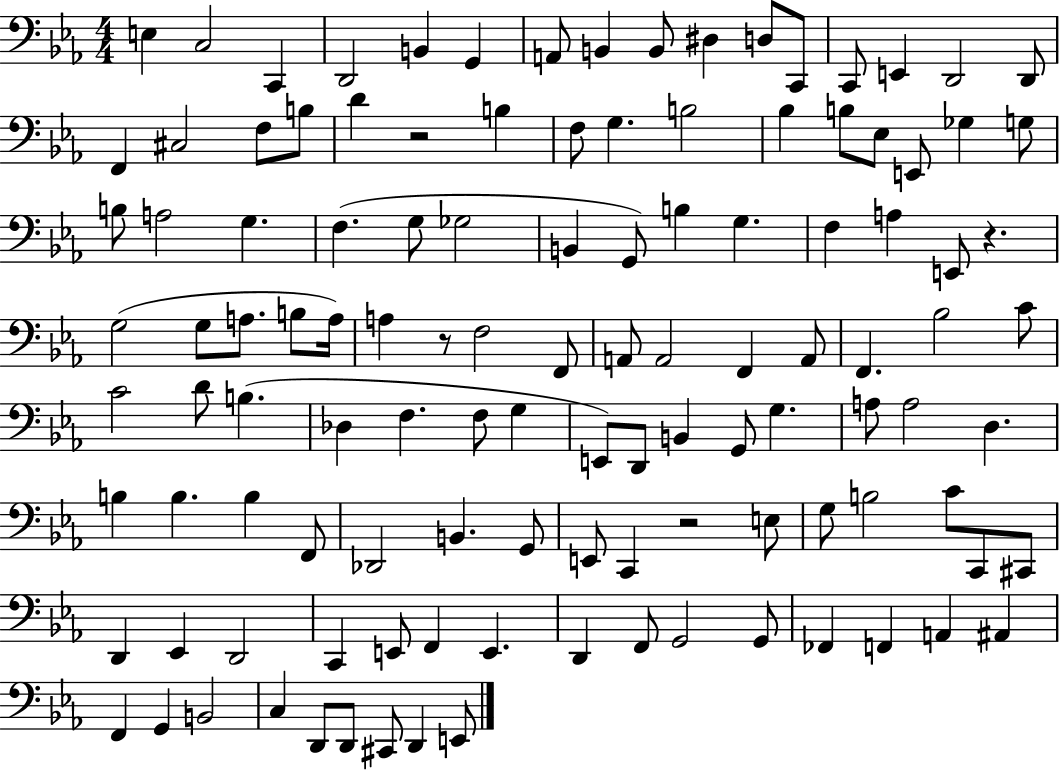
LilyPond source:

{
  \clef bass
  \numericTimeSignature
  \time 4/4
  \key ees \major
  e4 c2 c,4 | d,2 b,4 g,4 | a,8 b,4 b,8 dis4 d8 c,8 | c,8 e,4 d,2 d,8 | \break f,4 cis2 f8 b8 | d'4 r2 b4 | f8 g4. b2 | bes4 b8 ees8 e,8 ges4 g8 | \break b8 a2 g4. | f4.( g8 ges2 | b,4 g,8) b4 g4. | f4 a4 e,8 r4. | \break g2( g8 a8. b8 a16) | a4 r8 f2 f,8 | a,8 a,2 f,4 a,8 | f,4. bes2 c'8 | \break c'2 d'8 b4.( | des4 f4. f8 g4 | e,8) d,8 b,4 g,8 g4. | a8 a2 d4. | \break b4 b4. b4 f,8 | des,2 b,4. g,8 | e,8 c,4 r2 e8 | g8 b2 c'8 c,8 cis,8 | \break d,4 ees,4 d,2 | c,4 e,8 f,4 e,4. | d,4 f,8 g,2 g,8 | fes,4 f,4 a,4 ais,4 | \break f,4 g,4 b,2 | c4 d,8 d,8 cis,8 d,4 e,8 | \bar "|."
}